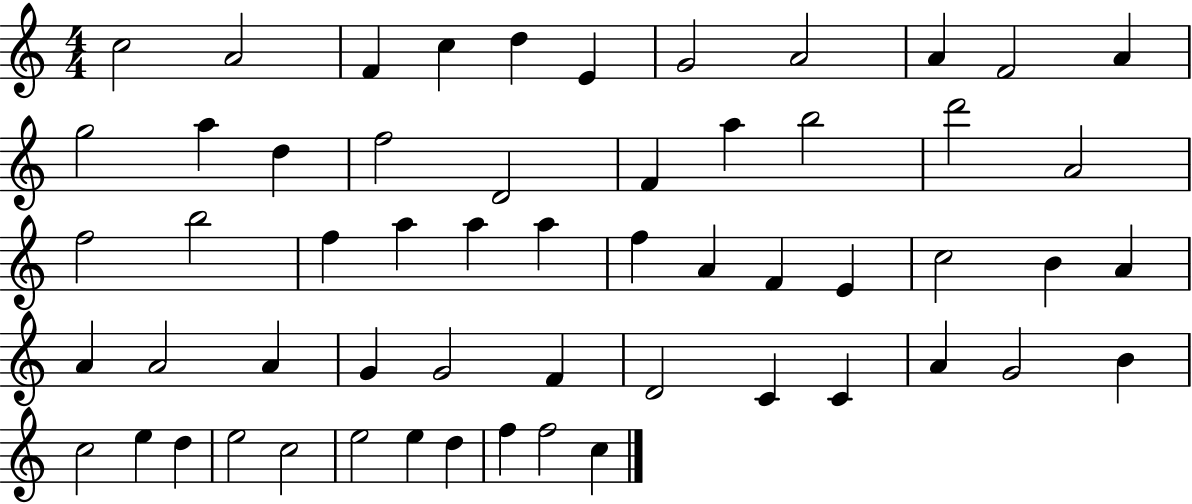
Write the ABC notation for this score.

X:1
T:
M:4/4
L:1/8
K:C
c4 A4 | F2 c2 d2 E2 | G4 A4 | A2 F4 A2 |
g4 a2 d2 | f4 D4 | F2 a2 b4 | d'4 A4 |
f4 b4 | f2 a2 a2 a2 | f2 A2 F2 E2 | c4 B2 A2 |
A2 A4 A2 | G2 G4 F2 | D4 C2 C2 | A2 G4 B2 |
c4 e2 d2 | e4 c4 | e4 e2 d2 | f2 f4 c2 |]